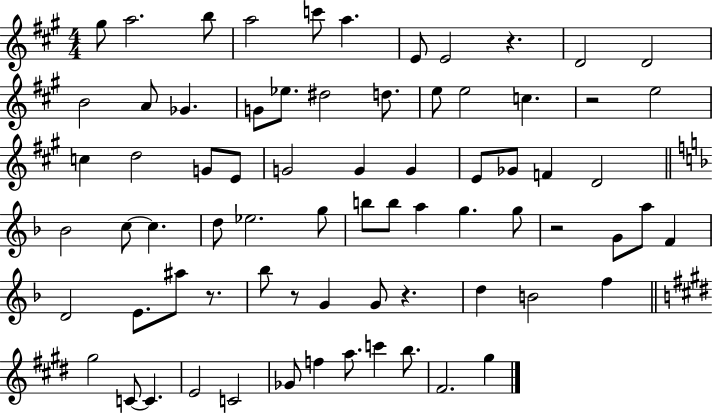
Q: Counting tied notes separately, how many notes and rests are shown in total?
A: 73